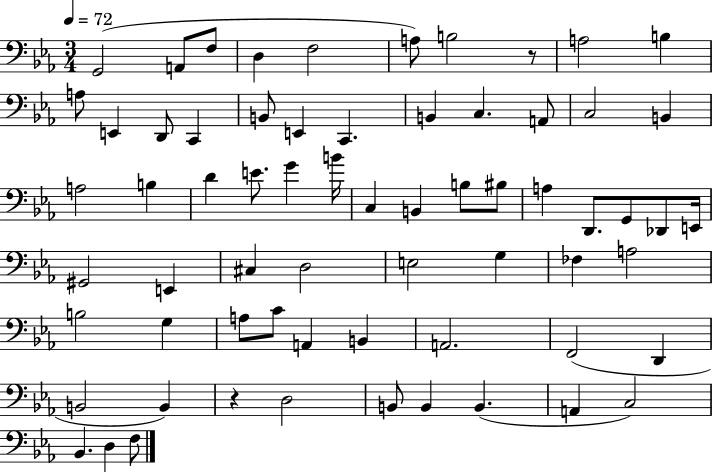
X:1
T:
M:3/4
L:1/8
Q:1/4=72
K:Eb clef=bass
(G,,4 =A,, F, | D,2 F,4 | =A,) =B,4 z | =A,4 =B,2 |
=A, =E,,2 D,, C,,2 | =B,, =E,,2 C,,3 | =B,,2 C,3 =A,, | C,4 =B,,2 |
=A,4 =B,2 | D2 =E3/2 G2 =B/2 | C,2 =B,,2 =B, ^B, | =A,2 D,,3/2 G,, _D,, =E,,/2 |
^G,,4 =E,,2 | ^C,2 D,4 | =E,4 G,2 | _F,2 =A,4 |
=B,4 G,2 | =A, C =A,,2 =B,,2 | =A,,6 | (F,,4 D,,2 |
=B,,4 =B,,2) | z2 D,4 | =B,, =B,,2 (=B,,3 | =A,,2 C,4) |
B,,3 D,2 F, |]